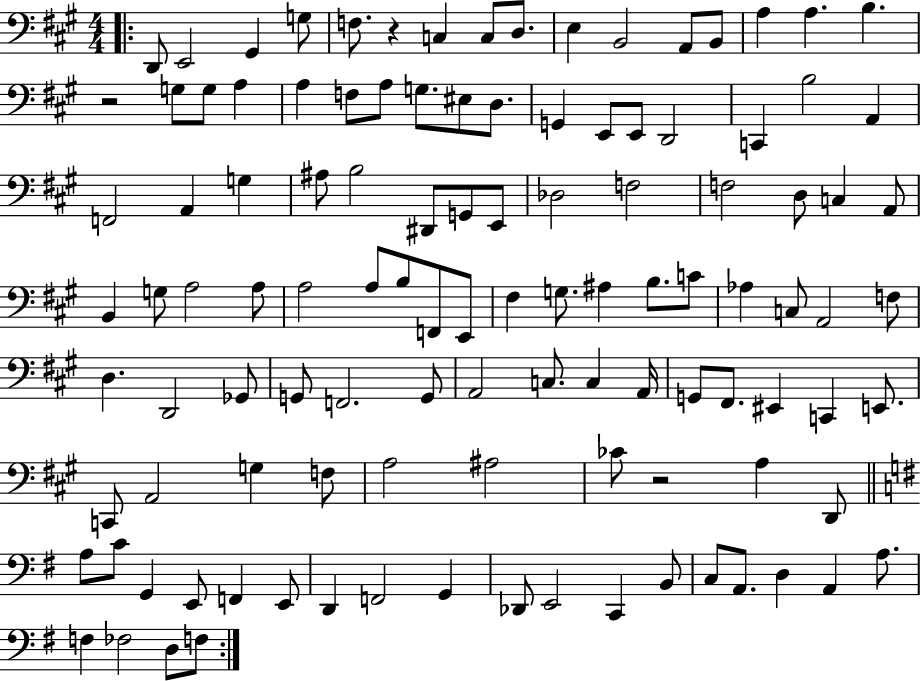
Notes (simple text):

D2/e E2/h G#2/q G3/e F3/e. R/q C3/q C3/e D3/e. E3/q B2/h A2/e B2/e A3/q A3/q. B3/q. R/h G3/e G3/e A3/q A3/q F3/e A3/e G3/e. E#3/e D3/e. G2/q E2/e E2/e D2/h C2/q B3/h A2/q F2/h A2/q G3/q A#3/e B3/h D#2/e G2/e E2/e Db3/h F3/h F3/h D3/e C3/q A2/e B2/q G3/e A3/h A3/e A3/h A3/e B3/e F2/e E2/e F#3/q G3/e. A#3/q B3/e. C4/e Ab3/q C3/e A2/h F3/e D3/q. D2/h Gb2/e G2/e F2/h. G2/e A2/h C3/e. C3/q A2/s G2/e F#2/e. E#2/q C2/q E2/e. C2/e A2/h G3/q F3/e A3/h A#3/h Cb4/e R/h A3/q D2/e A3/e C4/e G2/q E2/e F2/q E2/e D2/q F2/h G2/q Db2/e E2/h C2/q B2/e C3/e A2/e. D3/q A2/q A3/e. F3/q Fb3/h D3/e F3/e